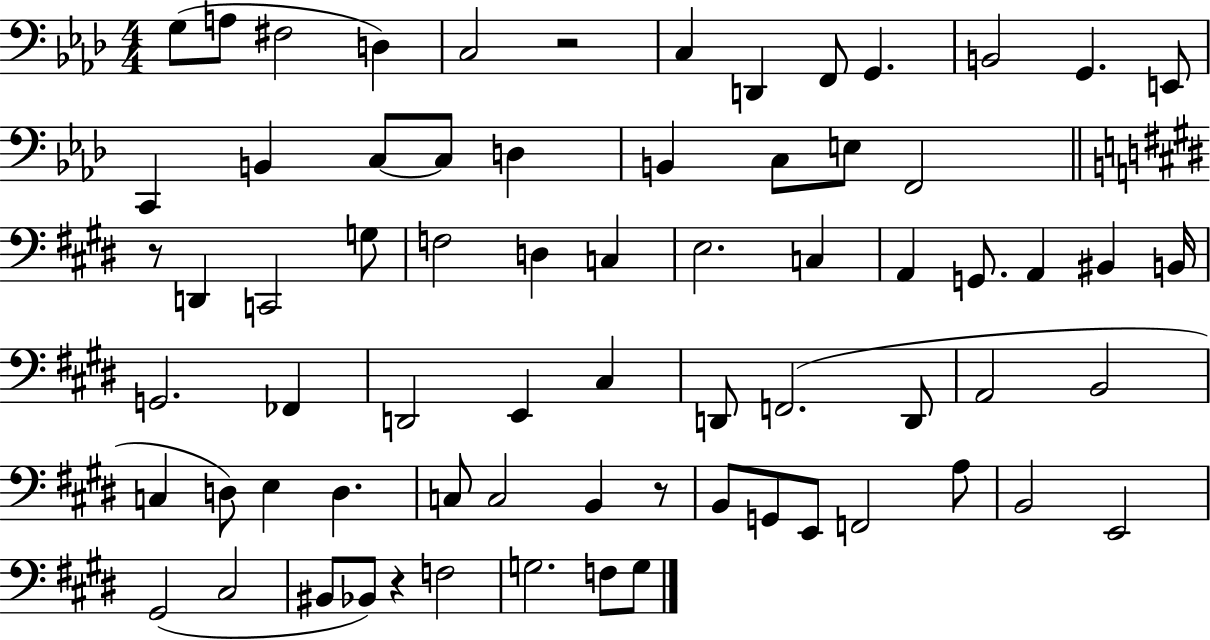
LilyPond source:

{
  \clef bass
  \numericTimeSignature
  \time 4/4
  \key aes \major
  g8( a8 fis2 d4) | c2 r2 | c4 d,4 f,8 g,4. | b,2 g,4. e,8 | \break c,4 b,4 c8~ c8 d4 | b,4 c8 e8 f,2 | \bar "||" \break \key e \major r8 d,4 c,2 g8 | f2 d4 c4 | e2. c4 | a,4 g,8. a,4 bis,4 b,16 | \break g,2. fes,4 | d,2 e,4 cis4 | d,8 f,2.( d,8 | a,2 b,2 | \break c4 d8) e4 d4. | c8 c2 b,4 r8 | b,8 g,8 e,8 f,2 a8 | b,2 e,2 | \break gis,2( cis2 | bis,8 bes,8) r4 f2 | g2. f8 g8 | \bar "|."
}